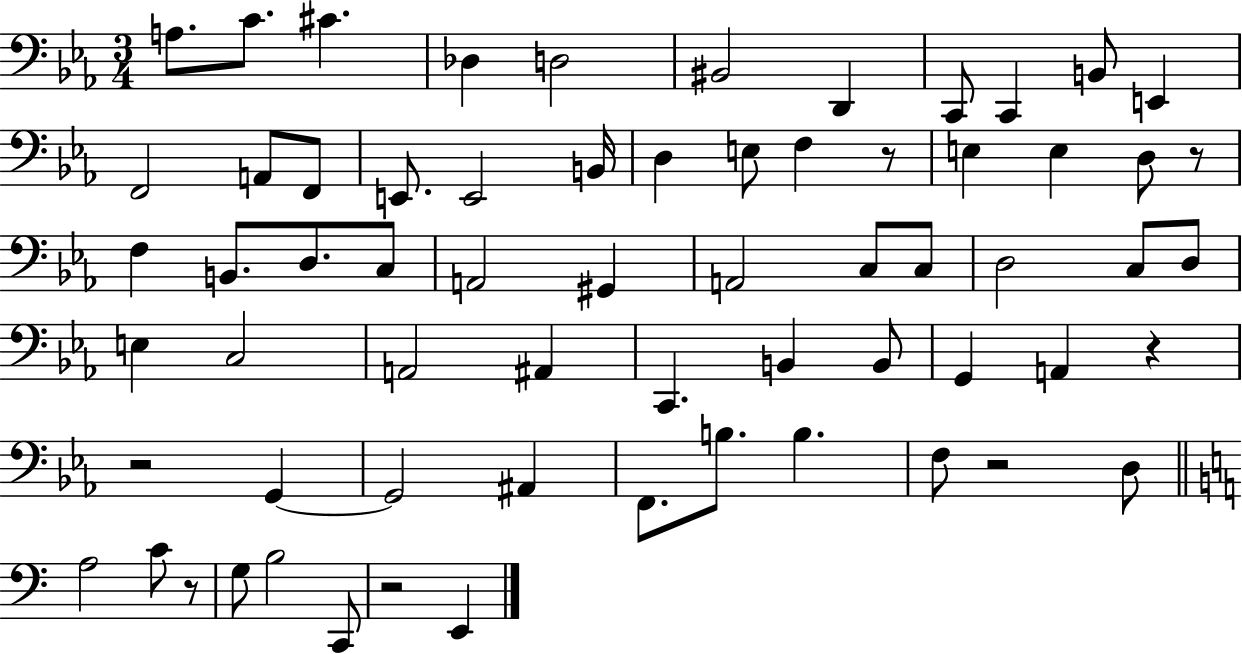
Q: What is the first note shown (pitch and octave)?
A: A3